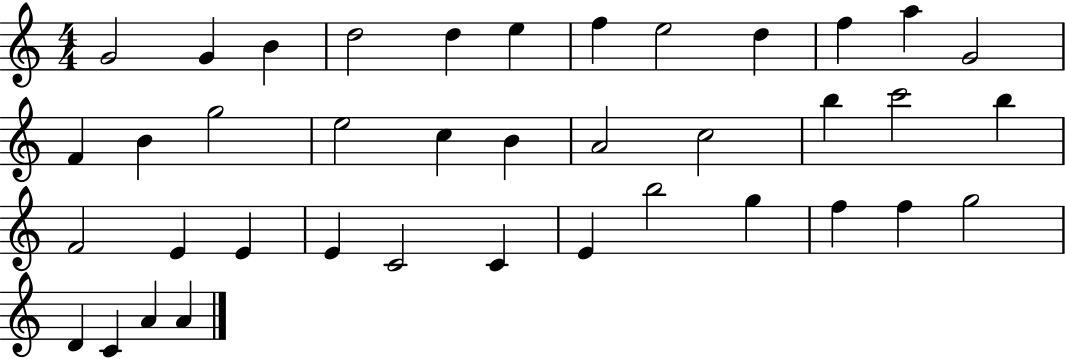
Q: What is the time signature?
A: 4/4